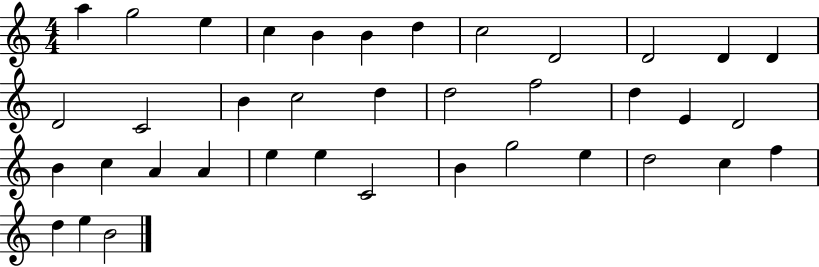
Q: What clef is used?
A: treble